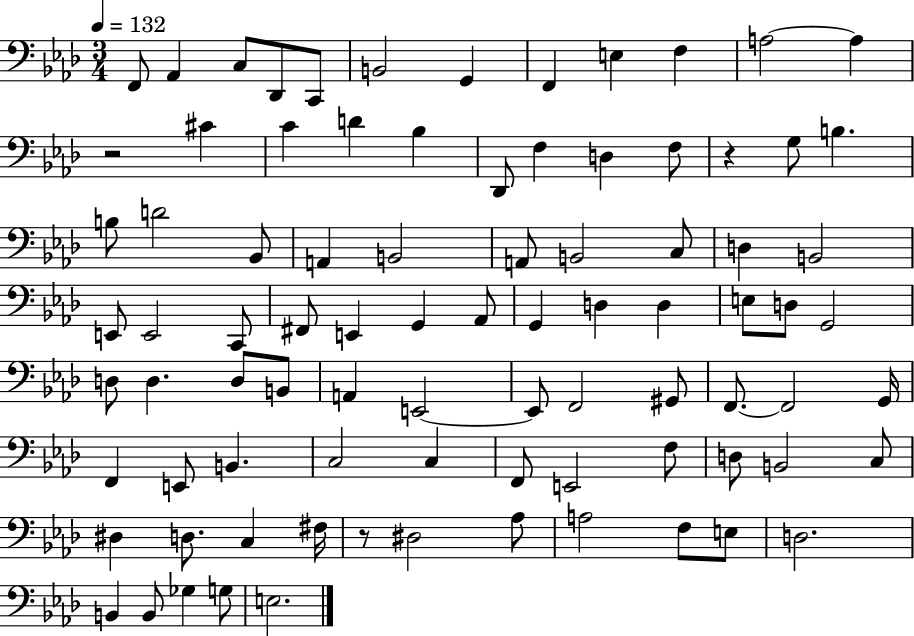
{
  \clef bass
  \numericTimeSignature
  \time 3/4
  \key aes \major
  \tempo 4 = 132
  f,8 aes,4 c8 des,8 c,8 | b,2 g,4 | f,4 e4 f4 | a2~ a4 | \break r2 cis'4 | c'4 d'4 bes4 | des,8 f4 d4 f8 | r4 g8 b4. | \break b8 d'2 bes,8 | a,4 b,2 | a,8 b,2 c8 | d4 b,2 | \break e,8 e,2 c,8 | fis,8 e,4 g,4 aes,8 | g,4 d4 d4 | e8 d8 g,2 | \break d8 d4. d8 b,8 | a,4 e,2~ | e,8 f,2 gis,8 | f,8.~ f,2 g,16 | \break f,4 e,8 b,4. | c2 c4 | f,8 e,2 f8 | d8 b,2 c8 | \break dis4 d8. c4 fis16 | r8 dis2 aes8 | a2 f8 e8 | d2. | \break b,4 b,8 ges4 g8 | e2. | \bar "|."
}